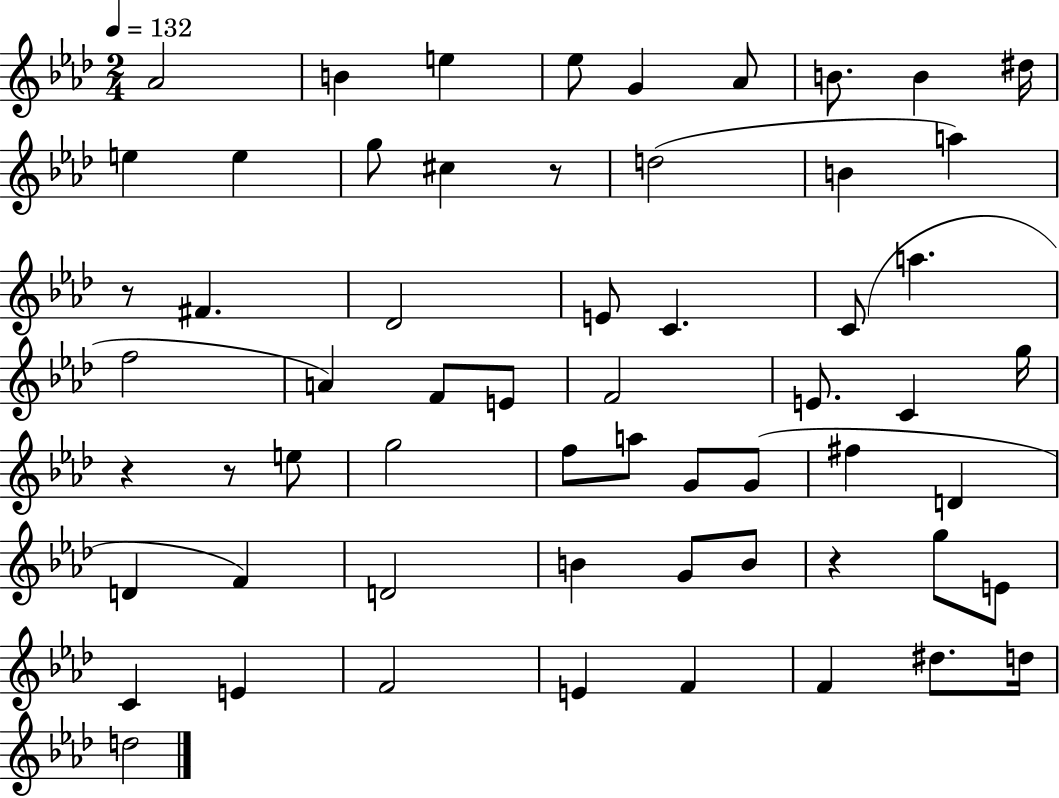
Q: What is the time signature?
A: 2/4